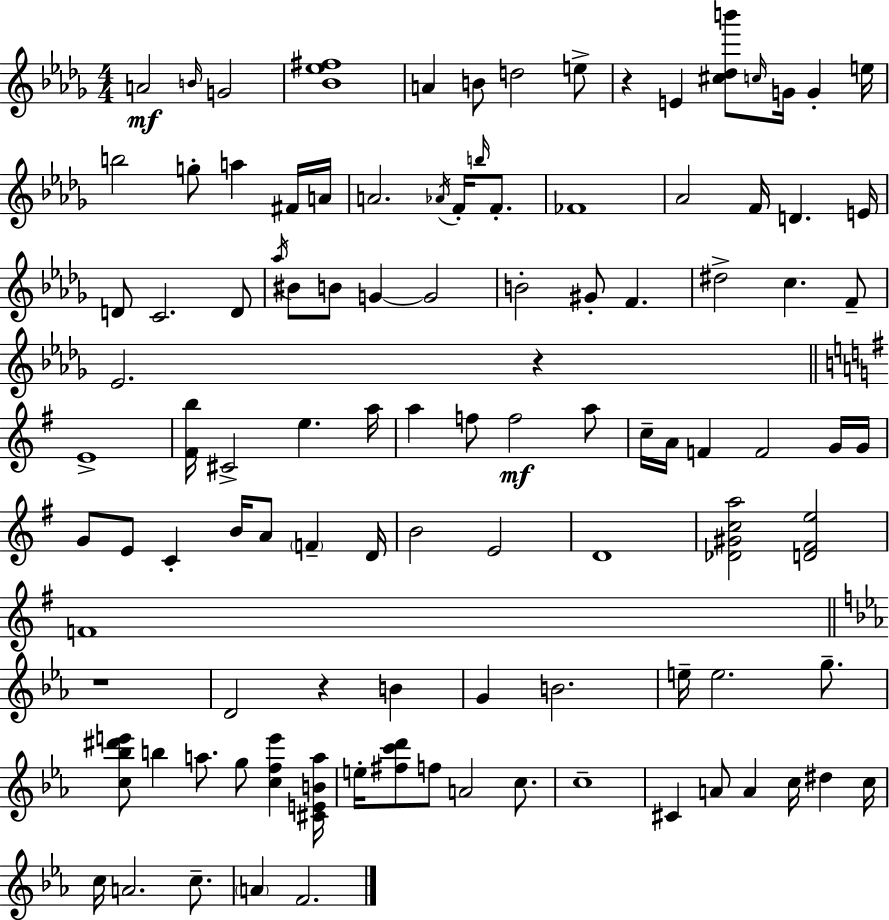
{
  \clef treble
  \numericTimeSignature
  \time 4/4
  \key bes \minor
  a'2\mf \grace { b'16 } g'2 | <bes' ees'' fis''>1 | a'4 b'8 d''2 e''8-> | r4 e'4 <cis'' des'' b'''>8 \grace { c''16 } g'16 g'4-. e''16 | \break b''2 g''8-. a''4 fis'16 a'16 | a'2. \acciaccatura { aes'16 } f'16-. \grace { b''16 } f'8.-. | fes'1 | aes'2 f'16 d'4. e'16 | \break d'8 c'2. d'8 | \acciaccatura { aes''16 } bis'8 b'8 g'4~ g'2 | b'2-. gis'8-. f'4. | dis''2-> c''4. f'8-- | \break ees'2. r4 | \bar "||" \break \key g \major e'1-> | <fis' b''>16 cis'2-> e''4. a''16 | a''4 f''8 f''2\mf a''8 | c''16-- a'16 f'4 f'2 g'16 g'16 | \break g'8 e'8 c'4-. b'16 a'8 \parenthesize f'4-- d'16 | b'2 e'2 | d'1 | <des' gis' c'' a''>2 <d' fis' e''>2 | \break f'1 | \bar "||" \break \key ees \major r1 | d'2 r4 b'4 | g'4 b'2. | e''16-- e''2. g''8.-- | \break <c'' bes'' dis''' e'''>8 b''4 a''8. g''8 <c'' f'' e'''>4 <cis' e' b' a''>16 | e''16-. <fis'' c''' d'''>8 f''8 a'2 c''8. | c''1-- | cis'4 a'8 a'4 c''16 dis''4 c''16 | \break c''16 a'2. c''8.-- | \parenthesize a'4 f'2. | \bar "|."
}